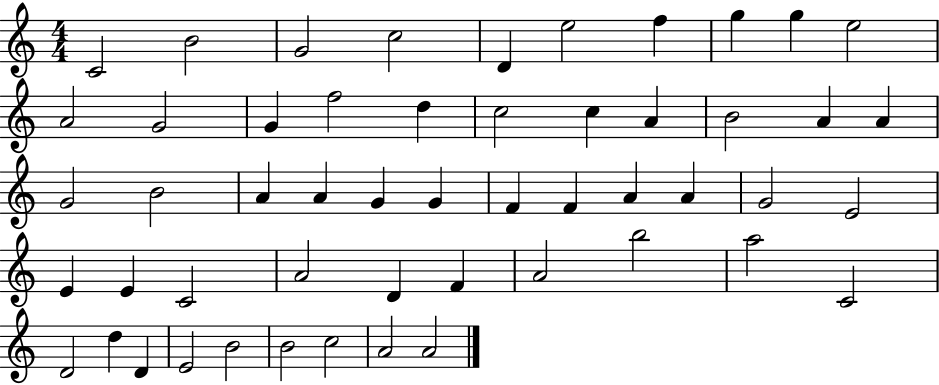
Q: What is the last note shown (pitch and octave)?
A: A4